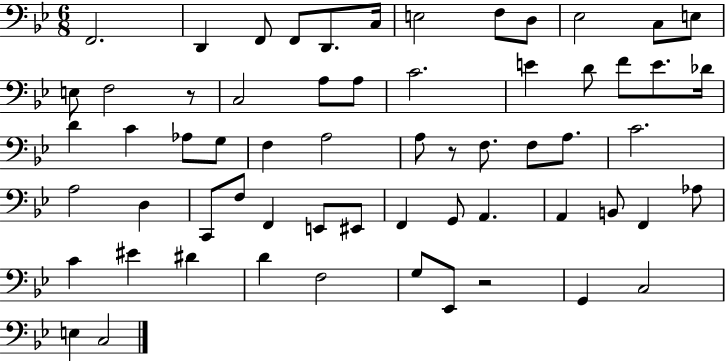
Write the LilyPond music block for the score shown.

{
  \clef bass
  \numericTimeSignature
  \time 6/8
  \key bes \major
  f,2. | d,4 f,8 f,8 d,8. c16 | e2 f8 d8 | ees2 c8 e8 | \break e8 f2 r8 | c2 a8 a8 | c'2. | e'4 d'8 f'8 e'8. des'16 | \break d'4 c'4 aes8 g8 | f4 a2 | a8 r8 f8. f8 a8. | c'2. | \break a2 d4 | c,8 f8 f,4 e,8 eis,8 | f,4 g,8 a,4. | a,4 b,8 f,4 aes8 | \break c'4 eis'4 dis'4 | d'4 f2 | g8 ees,8 r2 | g,4 c2 | \break e4 c2 | \bar "|."
}